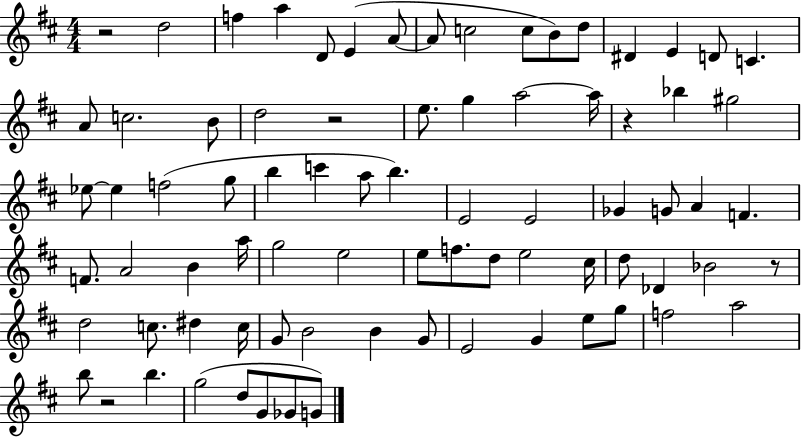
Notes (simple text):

R/h D5/h F5/q A5/q D4/e E4/q A4/e A4/e C5/h C5/e B4/e D5/e D#4/q E4/q D4/e C4/q. A4/e C5/h. B4/e D5/h R/h E5/e. G5/q A5/h A5/s R/q Bb5/q G#5/h Eb5/e Eb5/q F5/h G5/e B5/q C6/q A5/e B5/q. E4/h E4/h Gb4/q G4/e A4/q F4/q. F4/e. A4/h B4/q A5/s G5/h E5/h E5/e F5/e. D5/e E5/h C#5/s D5/e Db4/q Bb4/h R/e D5/h C5/e. D#5/q C5/s G4/e B4/h B4/q G4/e E4/h G4/q E5/e G5/e F5/h A5/h B5/e R/h B5/q. G5/h D5/e G4/e Gb4/e G4/e